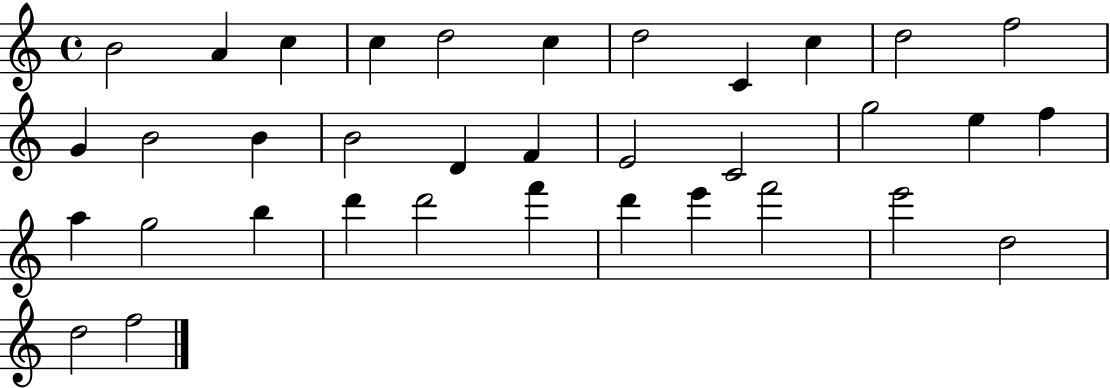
{
  \clef treble
  \time 4/4
  \defaultTimeSignature
  \key c \major
  b'2 a'4 c''4 | c''4 d''2 c''4 | d''2 c'4 c''4 | d''2 f''2 | \break g'4 b'2 b'4 | b'2 d'4 f'4 | e'2 c'2 | g''2 e''4 f''4 | \break a''4 g''2 b''4 | d'''4 d'''2 f'''4 | d'''4 e'''4 f'''2 | e'''2 d''2 | \break d''2 f''2 | \bar "|."
}